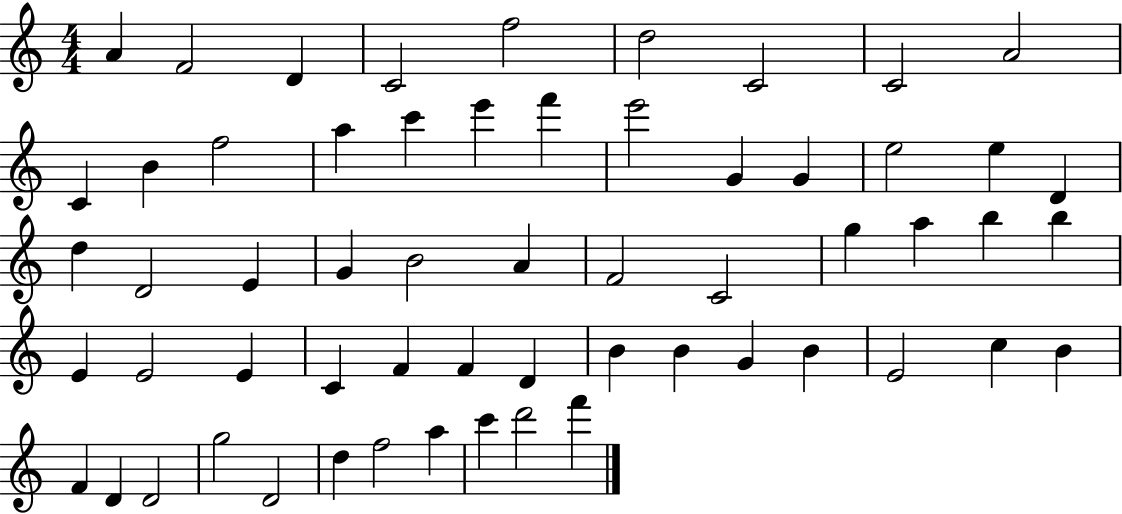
{
  \clef treble
  \numericTimeSignature
  \time 4/4
  \key c \major
  a'4 f'2 d'4 | c'2 f''2 | d''2 c'2 | c'2 a'2 | \break c'4 b'4 f''2 | a''4 c'''4 e'''4 f'''4 | e'''2 g'4 g'4 | e''2 e''4 d'4 | \break d''4 d'2 e'4 | g'4 b'2 a'4 | f'2 c'2 | g''4 a''4 b''4 b''4 | \break e'4 e'2 e'4 | c'4 f'4 f'4 d'4 | b'4 b'4 g'4 b'4 | e'2 c''4 b'4 | \break f'4 d'4 d'2 | g''2 d'2 | d''4 f''2 a''4 | c'''4 d'''2 f'''4 | \break \bar "|."
}